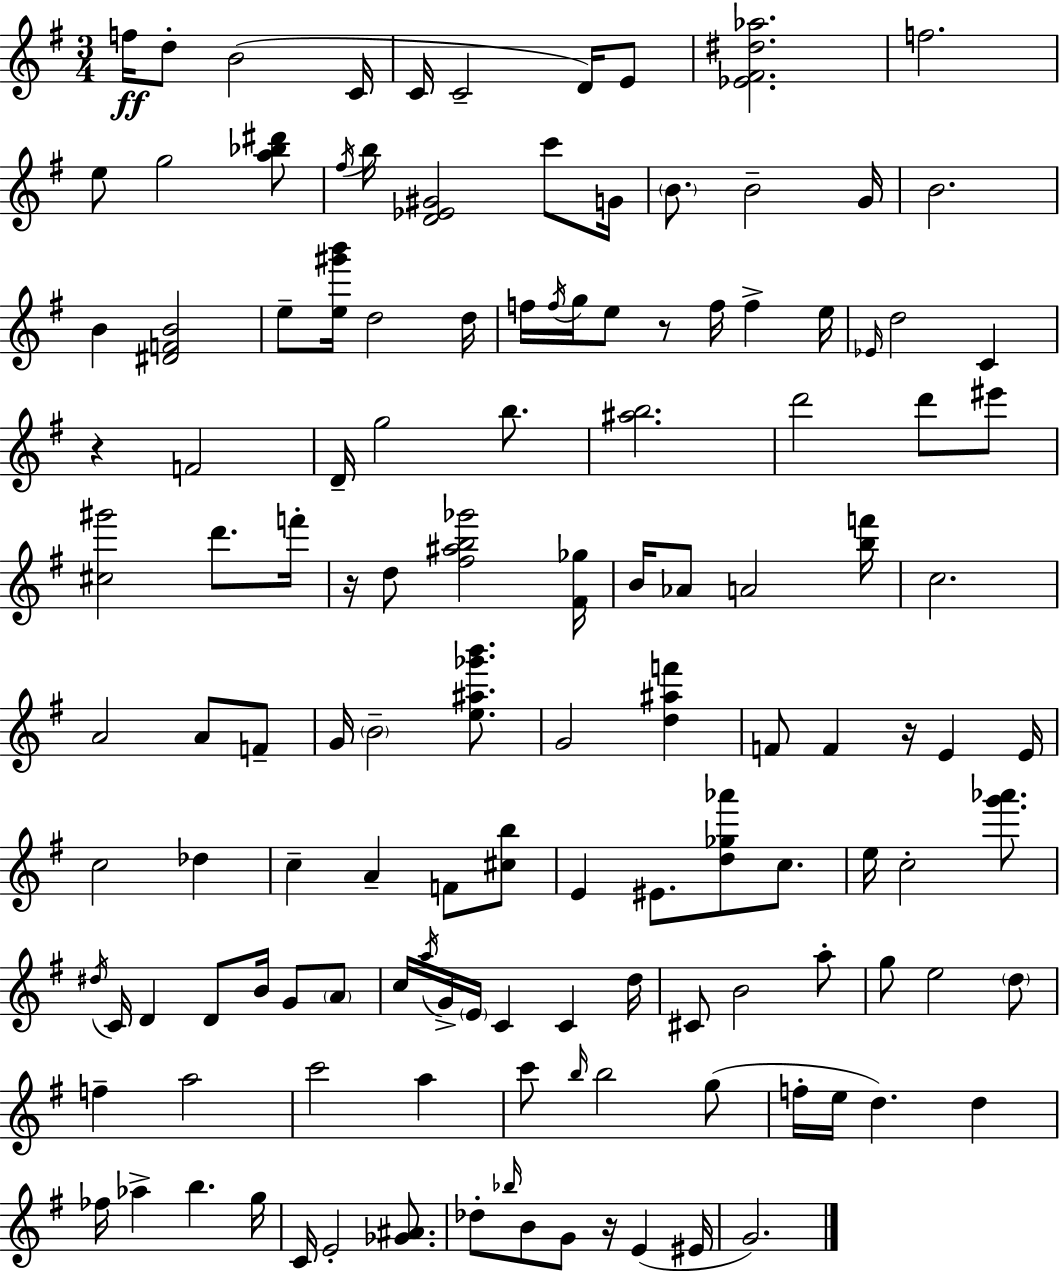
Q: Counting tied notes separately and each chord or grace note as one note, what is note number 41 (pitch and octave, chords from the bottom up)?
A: G5